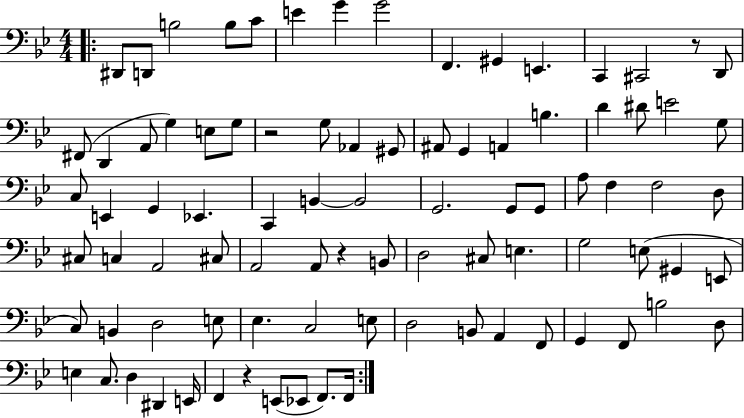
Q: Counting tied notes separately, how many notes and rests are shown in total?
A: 88